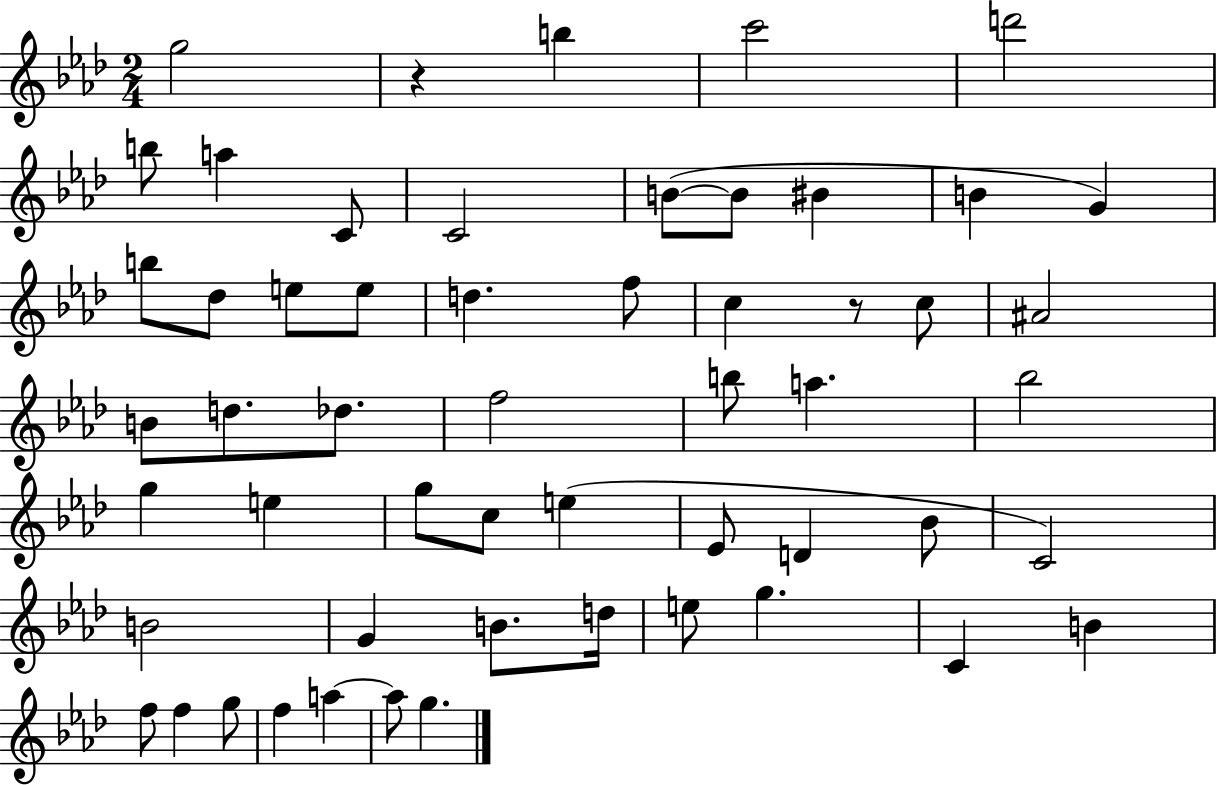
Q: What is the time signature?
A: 2/4